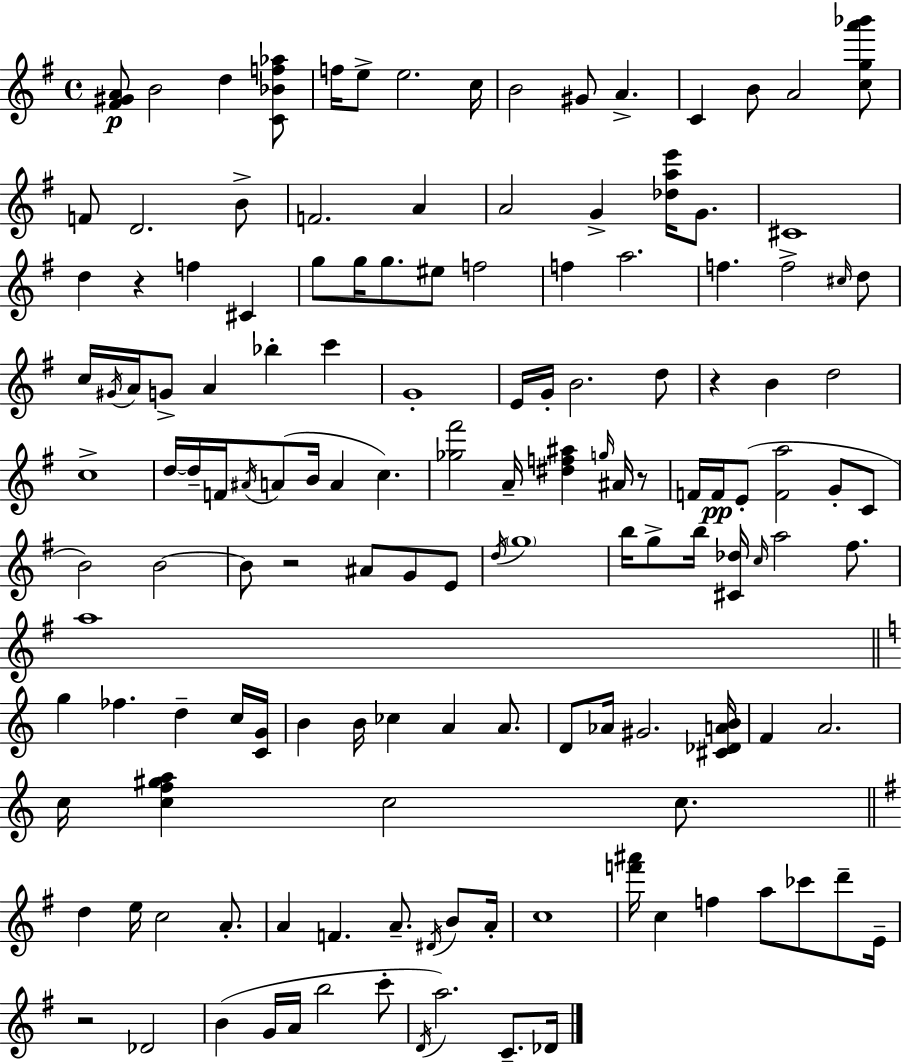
X:1
T:
M:C
L:1/8
K:G
!p![F^GA] B4 d2 [C_B=f_a] | =f/2 !accent!e e6 c/2 | B4 ^G !accent!A3 | C2 B A4 [cga'_b'] |
=F D6 !accent!B | =F6 A2 | A4 !accent!G2 [_dae']/2 G3/2 | ^C8 |
d2 z2 =f2 ^C2 | g g/2 g3/2 ^e =f4 | =f2 a6 | =f3 !accent!=f4 {^c/2} d |
c/2 {/^G/2} A/2 !accent!=G A2 ._b2 c'2 | .G8 | E/2 .G/2 B6 d | z2 B2 d4 |
!accent!c8 | d/2- !tenuto!d/2 =F/2 {/^A/2} (=A B/2 =A2 c3) | [_gf']4 !tenuto!A/2 [^d=f^a]2 {=g/2} ^A/2 z | =F/2 !pp!=F/2 (.E [=Fa]4 .G C |
B4) B4- | B z4 ^A G E | {/d/2} g8 | b/2 !accent!g b/2 [^C_d]/2 {=c/2} a4 f3/2 |
a8 ||
K:C
g2 _f3 !tenuto!d2 c/2 [CG]/2 | B2 B/2 _c2 A2 A3/2 | D _A/2 ^G6 [^C_D=AB]/2 | F2 A6 |
c/2 [cf^ga]2 c4 c3/2 ||
K:G
d2 e/2 c4 .A3/2 | A2 =F3 !tenuto!A3/2 {/^D/2} B .A/2 | c8 | [=f'^a']/2 c2 =f2 =a _c' !tenuto!d' !tenuto!E/2 |
z4 _D4 | (B2 G/2 A/2 b4 .c' | {/D/2} a6) !tenuto!C3/2 _D/2 |]